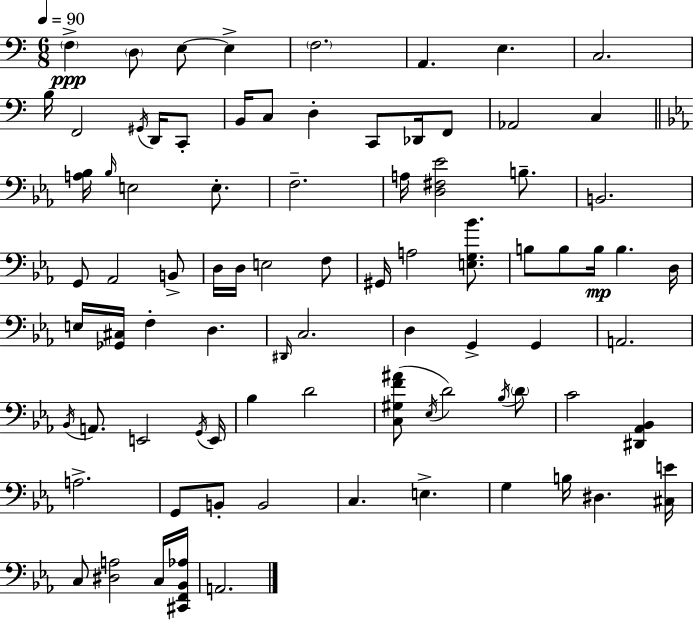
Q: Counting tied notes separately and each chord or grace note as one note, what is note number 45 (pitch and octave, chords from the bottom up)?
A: D3